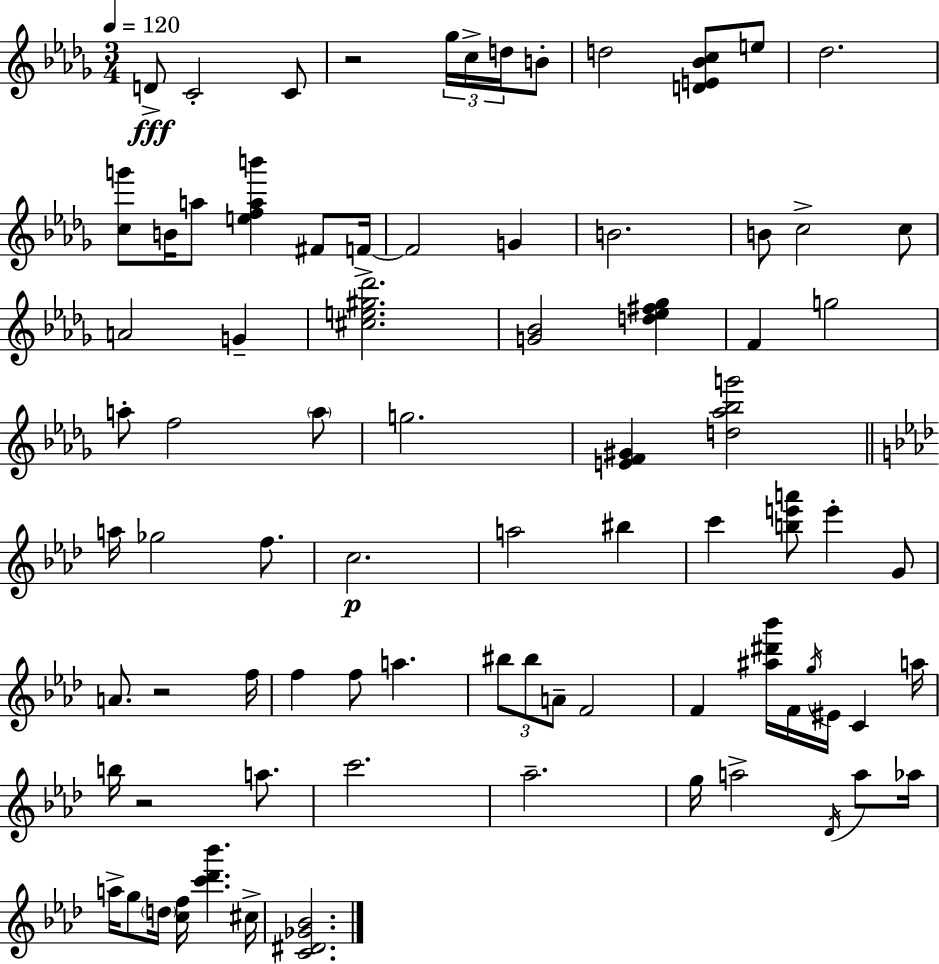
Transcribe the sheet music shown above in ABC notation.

X:1
T:
M:3/4
L:1/8
Q:1/4=120
K:Bbm
!fff!!accent!=D .C4 C | z4 (3g/2 !accent!c/2 =d/2 .=B | =d4 [=D=EBc] =e | d6 |
[c=g'] =B/2 =a [=ef=a=b']2 ^F !accent!=F/2- | F4 =G2 | =B6 | =B !accent!c4 c |
=A4 !tenuto!=G2 | [^c=e^gd']6 | [=GB]4 [=de^f_g]2 | F2 =g4 |
.=a f4 =a | =g6 | [=EF^G]2 [=dab=g']4 ||
K:Ab
=a/2 _g4 f3/2 | !p!c6 | =a4 ^b2 | c'2 [=b=e'=a'] .=e'2 G |
=A3/2 z4 f/2 | f2 f =a3 | (3^b ^b !tenuto!=A F4 | F2 [^a^d'b']/2 F/2 {/g/2} ^E/2 C2 =a/2 |
=b/2 z4 =a3/2 | c'6 | !tenuto!a6 | g/2 !accent!=a4 {/D/2} =a _a/2 |
!accent!=a/2 g =d/2 [cf]/2 [c'_d'b']3 !accent!^c/2 | [C^D_GB]6 |]